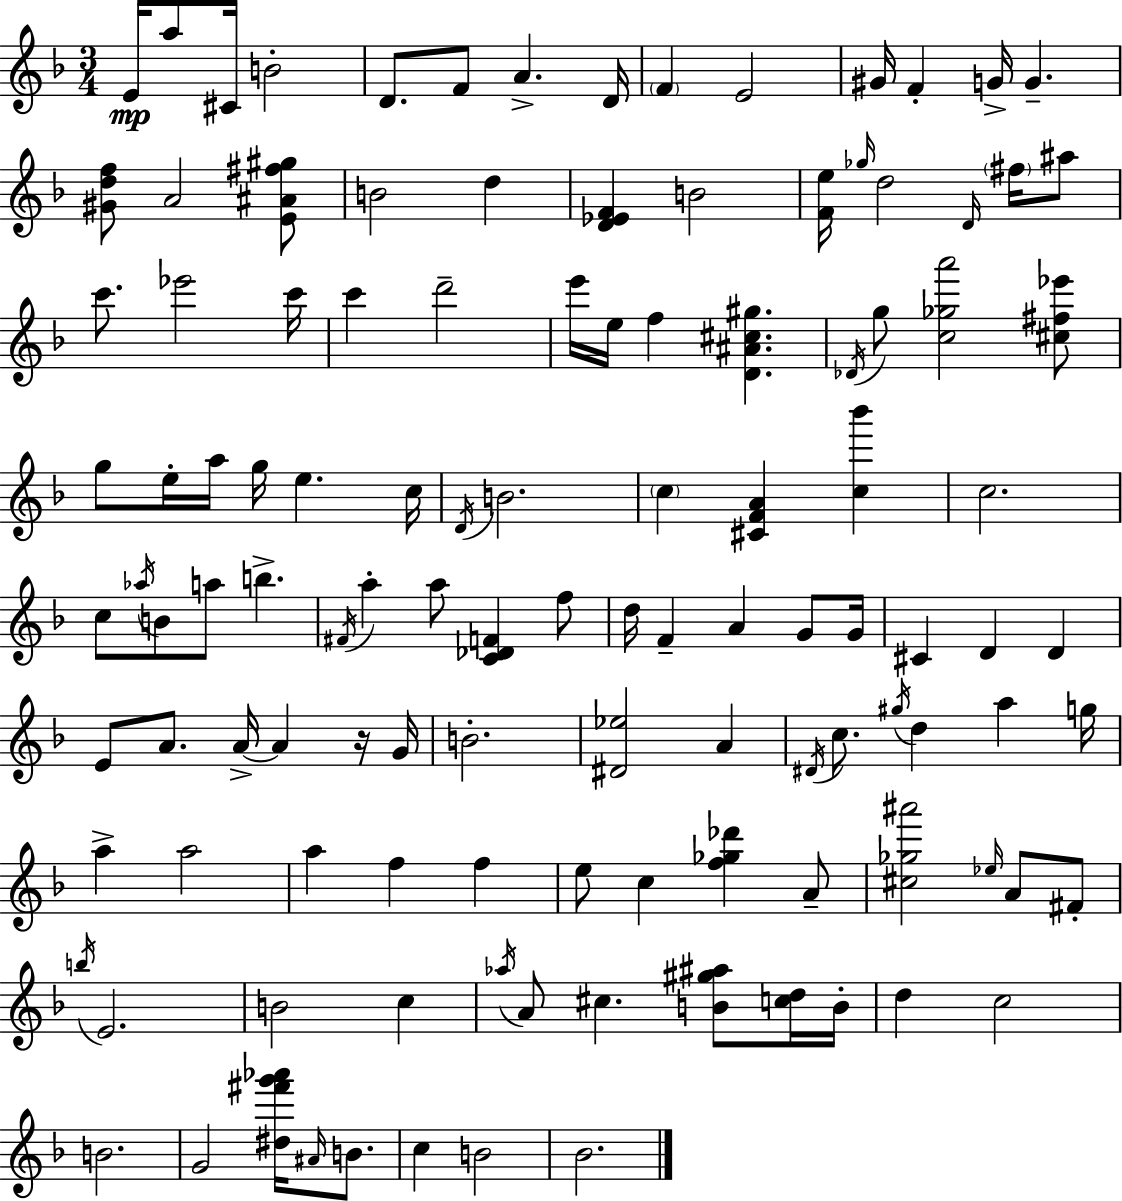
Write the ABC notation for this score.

X:1
T:
M:3/4
L:1/8
K:Dm
!mp!E/2 a ^C/2 .=B4 | D3/2 F !accent!A3 D/2 | F2 E4 | ^G/2 .F2 !accent!=G/2 !tenuto!=G3 |
[^Gdf] A4 [E^A^f^g] | =B4 d2 | [D_EF]2 =B4 | [Fe]/2 {_g/2} d4 {D/2} ^f/2 ^a |
c'3/2 _e'4 c'/2 | c'2 !tenuto!d'4 | e'/2 e/2 f2 [D^A^c^g]3 | {/_D/2} g [c_ga']4 [^c^f_e'] |
g .e/2 a/2 g/2 e3 c/2 | {/D/2} =B6 | c2 [^CFA]2 [=cb']2 | c6 |
c {/_a/2} =B =a !accent!=b3 | {/^F/2} .a2 a [C_D=F]2 =f | d/2 !tenuto!F2 A2 G G/2 | ^C2 D2 D2 |
E A3/2 !accent!A/2- A2 z/2 G/2 | .=B6 | [^D_e]4 A2 | {/^D/2} c3/2 {/^g/2} =d2 a2 =g/2 |
!accent!a2 a4 | a2 f2 f2 | e c2 [f_g_d']2 !tenuto!A | [^c_g^a']4 {_e/2} =A .^F |
{/=b/2} E6 | =B4 c2 | {/_a/2} =A ^c3 [=B^g^a] [=cd]/2 .=B/2 | d2 c4 |
=B6 | G4 [^d^f'g'_a']/2 {^A/2} =B3/2 | c2 =B4 | B6 |]